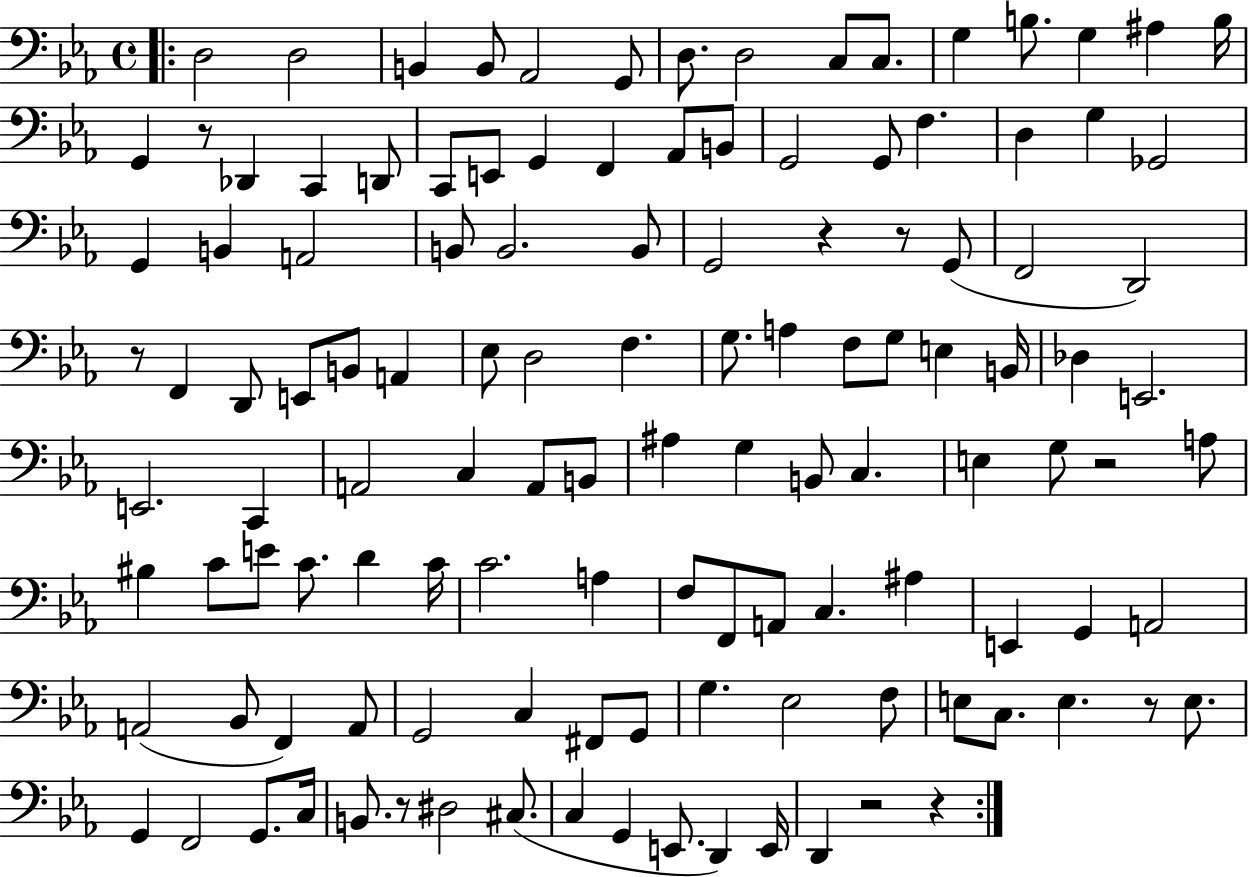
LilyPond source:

{
  \clef bass
  \time 4/4
  \defaultTimeSignature
  \key ees \major
  \repeat volta 2 { \bar ".|:" d2 d2 | b,4 b,8 aes,2 g,8 | d8. d2 c8 c8. | g4 b8. g4 ais4 b16 | \break g,4 r8 des,4 c,4 d,8 | c,8 e,8 g,4 f,4 aes,8 b,8 | g,2 g,8 f4. | d4 g4 ges,2 | \break g,4 b,4 a,2 | b,8 b,2. b,8 | g,2 r4 r8 g,8( | f,2 d,2) | \break r8 f,4 d,8 e,8 b,8 a,4 | ees8 d2 f4. | g8. a4 f8 g8 e4 b,16 | des4 e,2. | \break e,2. c,4 | a,2 c4 a,8 b,8 | ais4 g4 b,8 c4. | e4 g8 r2 a8 | \break bis4 c'8 e'8 c'8. d'4 c'16 | c'2. a4 | f8 f,8 a,8 c4. ais4 | e,4 g,4 a,2 | \break a,2( bes,8 f,4) a,8 | g,2 c4 fis,8 g,8 | g4. ees2 f8 | e8 c8. e4. r8 e8. | \break g,4 f,2 g,8. c16 | b,8. r8 dis2 cis8.( | c4 g,4 e,8. d,4) e,16 | d,4 r2 r4 | \break }
}